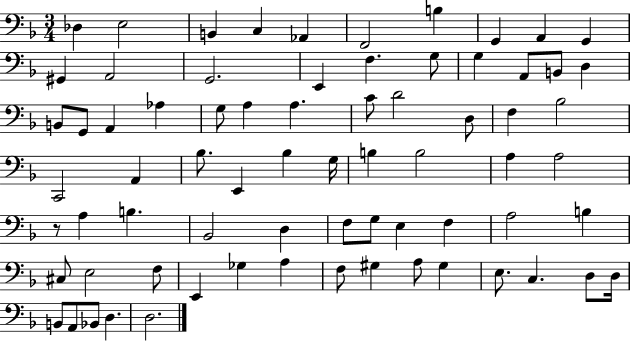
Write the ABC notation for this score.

X:1
T:
M:3/4
L:1/8
K:F clef=bass
_D,2 E,4 | =B,,2 C,2 _A,,2 | F,,4 =B,2 | G,,2 A,,2 G,,2 |
^G,,2 A,,4 | G,,6 | E,,2 F,3 G, | G,2 A,, =B,, D,2 |
=B,, G,, A,,2 _A,2 | G, A,2 A,3 | C D4 D, | F,2 B,4 |
C,,4 A,,2 | B,3/2 E,,2 B,2 G,/2 | =B,2 =B,4 | A,2 A,4 |
z A,2 =B,3 | B,,4 D,2 | F, G, E,2 F,2 | A,4 =B,2 |
^C, E,4 F, | E,,2 _G,2 A,2 | F, ^G,2 A, ^G,2 | E,3/2 C,3 D, D,/2 |
=B,, A,, _B,, D,3 | D,6 |]